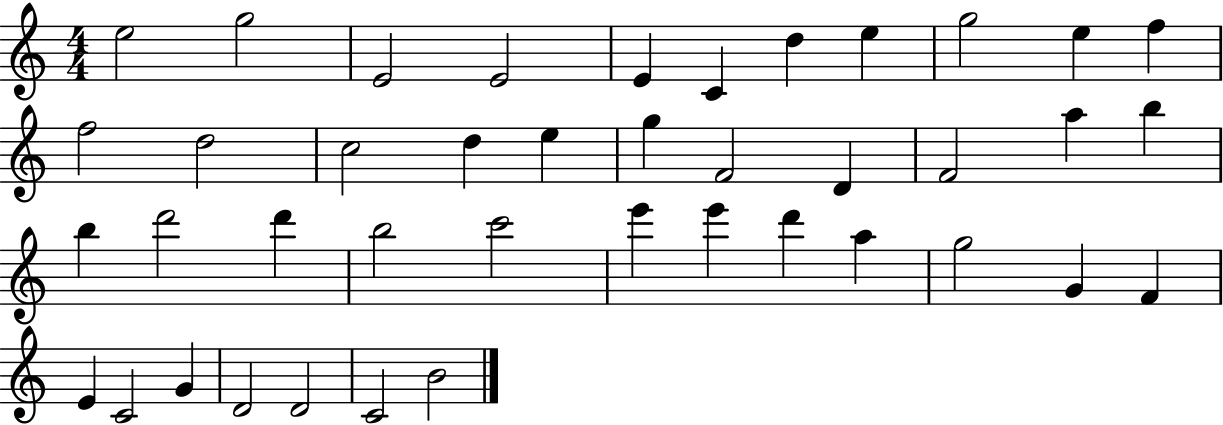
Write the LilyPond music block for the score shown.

{
  \clef treble
  \numericTimeSignature
  \time 4/4
  \key c \major
  e''2 g''2 | e'2 e'2 | e'4 c'4 d''4 e''4 | g''2 e''4 f''4 | \break f''2 d''2 | c''2 d''4 e''4 | g''4 f'2 d'4 | f'2 a''4 b''4 | \break b''4 d'''2 d'''4 | b''2 c'''2 | e'''4 e'''4 d'''4 a''4 | g''2 g'4 f'4 | \break e'4 c'2 g'4 | d'2 d'2 | c'2 b'2 | \bar "|."
}